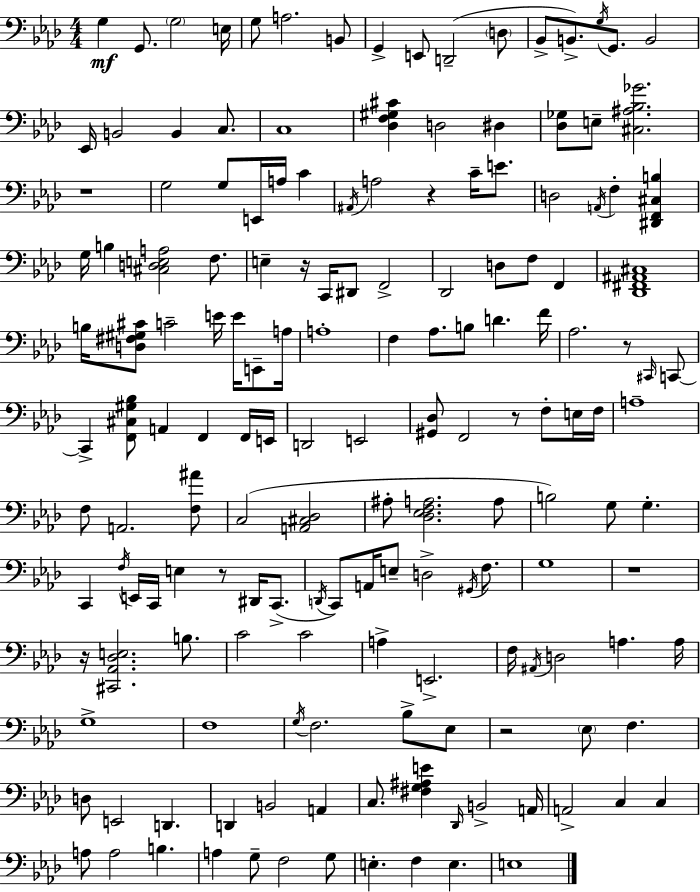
X:1
T:
M:4/4
L:1/8
K:Fm clef=bass
!mf!G,2 G,,3/2 G,4 =E,/2 | G, =A,6 =B,, | !accent!G,,2 =E,, (!tenuto!=D,,4 =D, | !accent!B,, !accent!=B,,3/2) {/G,/2} G,,3/2 =B,,4 |
E,,/2 =B,,4 =B,,2 C,3/2 | C,8 | [D,F,^G,^C]2 =D,4 ^D,2 | [D,_G,] !tenuto!=E, [^C,^A,B,_G]6 |
z8 | G,4 G, =E,,/2 =A,/2 C2 | {/^A,,/2} =A,4 z2 !tenuto!C/2 =E3/2 | =D,4 {/=A,,/2} .F,2 [^D,,F,,^C,=B,]2 |
G,/2 =B,2 [^C,=D,=E,=A,]4 F,3/2 | !tenuto!=E,2 z/2 C,,/2 ^D,, !accent!F,,4 | D,,4 =D, F, F,,2 | [D,,^F,,^A,,^C,]8 |
=B,/2 [=D,^F,^G,^C] !tenuto!=C4 =E/2 =E/2 !tenuto!=E,, =A,/2 | .=A,8 | F,2 A,3/2 =B, =D3 F/2 | A,6 z {^C,,/2} =C,,- |
!accent!C,,2 [F,,^C,^G,B,] =A,,2 F,,2 F,,/2 =E,,/2 | =D,,4 =E,,4 | [^G,,D,] F,,4 z .F, =E,/2 F,/2 | !tenuto!=A,8 |
F, =A,,6 [F,^A] | (C,4 [=A,,^C,D,]4 | .^A, [D,E,F,=A,]6 =A, | =B,4) G, .G,3 |
C,,2 {/F,/2} =E,,/2 C,,/2 =E,2 z ^D,,/2 (!accent!C,,3/2 | {/=D,,/2} C,,) =A,,/2 !tenuto!=E, !accent!=D,4 {/^G,,/2} F,3/2 | G,8 | z8 |
z/2 [^C,,A,,D,=E,]6 =B,3/2 | C4 C4 | !accent!=A,2 !accent!=E,,6 | F,/2 {/^A,,/2} =D,4 =A,3 =A,/2 |
!accent!G,8 | F,8 | {/G,/2} F,6 !accent!B, E, | z4 E, F,3 |
=D, =E,,4 =D,,3 | =D,,2 =B,,4 =A,,2 | C,3/2 [^F,G,^A,=E]2 {D,,/2} !accent!=B,,4 =A,,/2 | !accent!=A,,4 C,2 C,2 |
=A, =A,4 =B,3 | =A,2 !tenuto!G, F,4 G, | .=E,3 F,2 =E,3 | =E,8 |]